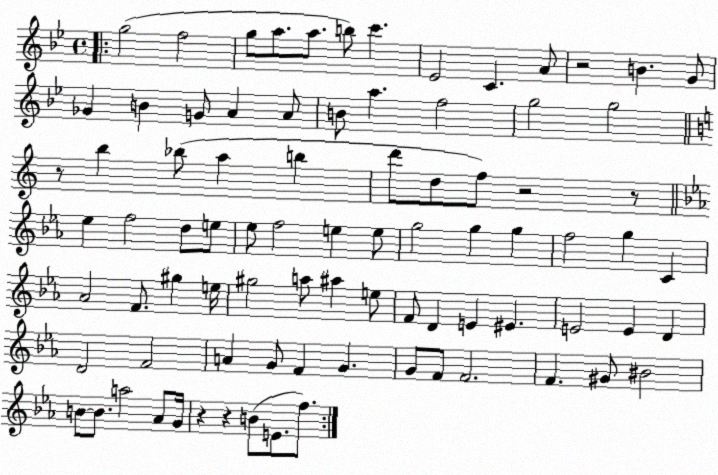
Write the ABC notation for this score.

X:1
T:
M:C
L:1/8
K:Bb
|: (g4 f4 | g a3/2 a3/2 =b) c'3 | E4 C3 A | z4 =B3 G |
_G2 =B2 =G A2 A | =B a3 f4 | g4 g4 ||
K:C
z b2 (_b a2 =b2 | d' d f) z4 z ||
K:Eb
e2 f4 d =e | e f4 =e2 =e | g4 g2 g2 | f4 g2 C2 |
A4 F3/2 ^g2 =e/2 | ^g4 =a ^a2 =e | F D2 =E2 ^E3 | =E4 =E2 D2 |
D4 F4 | =A2 G F2 G3 | G F F6 | F3 ^G ^B4 |
=B- =B3/2 =a4 _A G/2 | z2 z2 (=B =E3/2 f3/2) :|